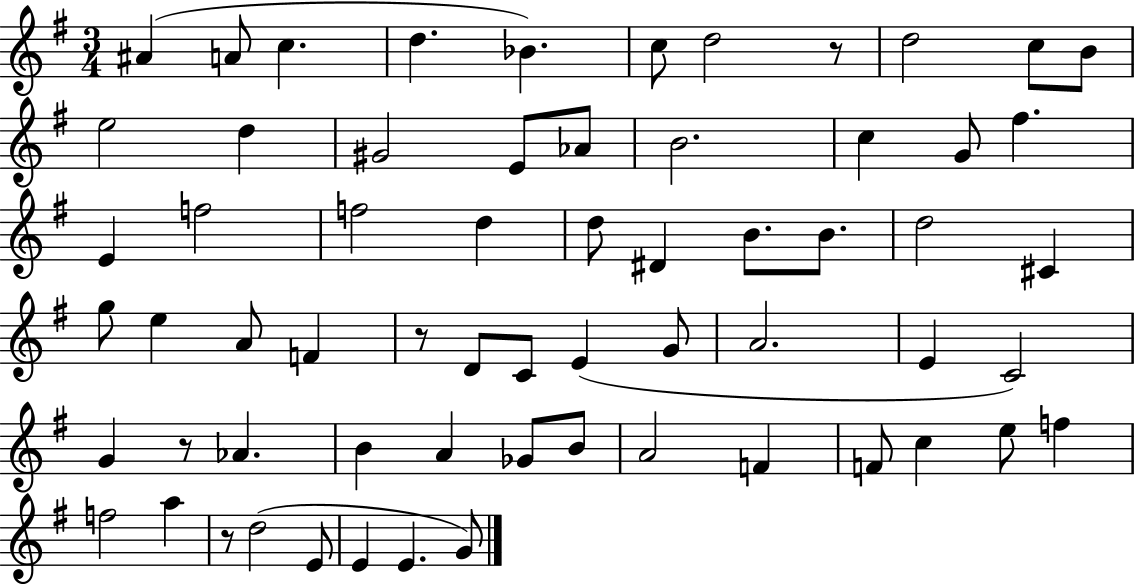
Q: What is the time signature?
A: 3/4